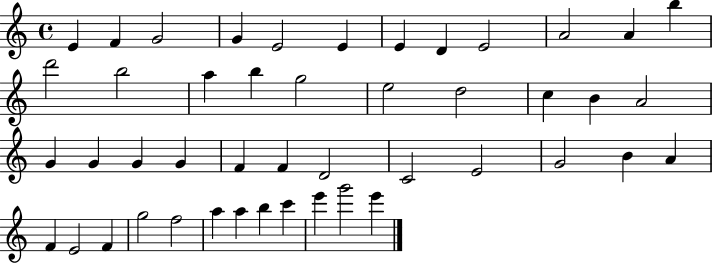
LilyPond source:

{
  \clef treble
  \time 4/4
  \defaultTimeSignature
  \key c \major
  e'4 f'4 g'2 | g'4 e'2 e'4 | e'4 d'4 e'2 | a'2 a'4 b''4 | \break d'''2 b''2 | a''4 b''4 g''2 | e''2 d''2 | c''4 b'4 a'2 | \break g'4 g'4 g'4 g'4 | f'4 f'4 d'2 | c'2 e'2 | g'2 b'4 a'4 | \break f'4 e'2 f'4 | g''2 f''2 | a''4 a''4 b''4 c'''4 | e'''4 g'''2 e'''4 | \break \bar "|."
}